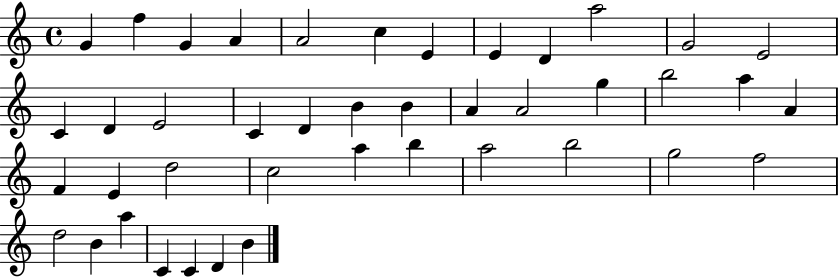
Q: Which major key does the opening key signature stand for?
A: C major